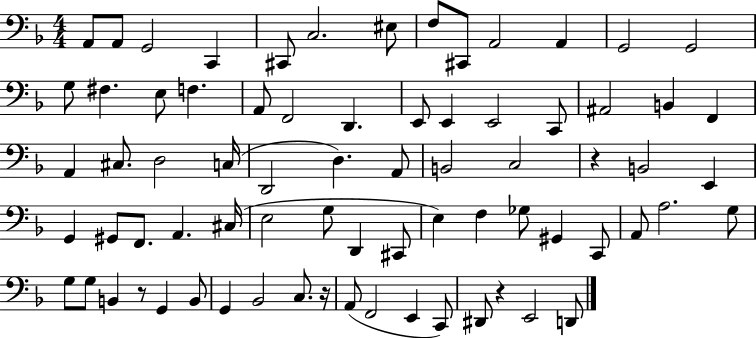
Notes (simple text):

A2/e A2/e G2/h C2/q C#2/e C3/h. E#3/e F3/e C#2/e A2/h A2/q G2/h G2/h G3/e F#3/q. E3/e F3/q. A2/e F2/h D2/q. E2/e E2/q E2/h C2/e A#2/h B2/q F2/q A2/q C#3/e. D3/h C3/s D2/h D3/q. A2/e B2/h C3/h R/q B2/h E2/q G2/q G#2/e F2/e. A2/q. C#3/s E3/h G3/e D2/q C#2/e E3/q F3/q Gb3/e G#2/q C2/e A2/e A3/h. G3/e G3/e G3/e B2/q R/e G2/q B2/e G2/q Bb2/h C3/e. R/s A2/e F2/h E2/q C2/e D#2/e R/q E2/h D2/e